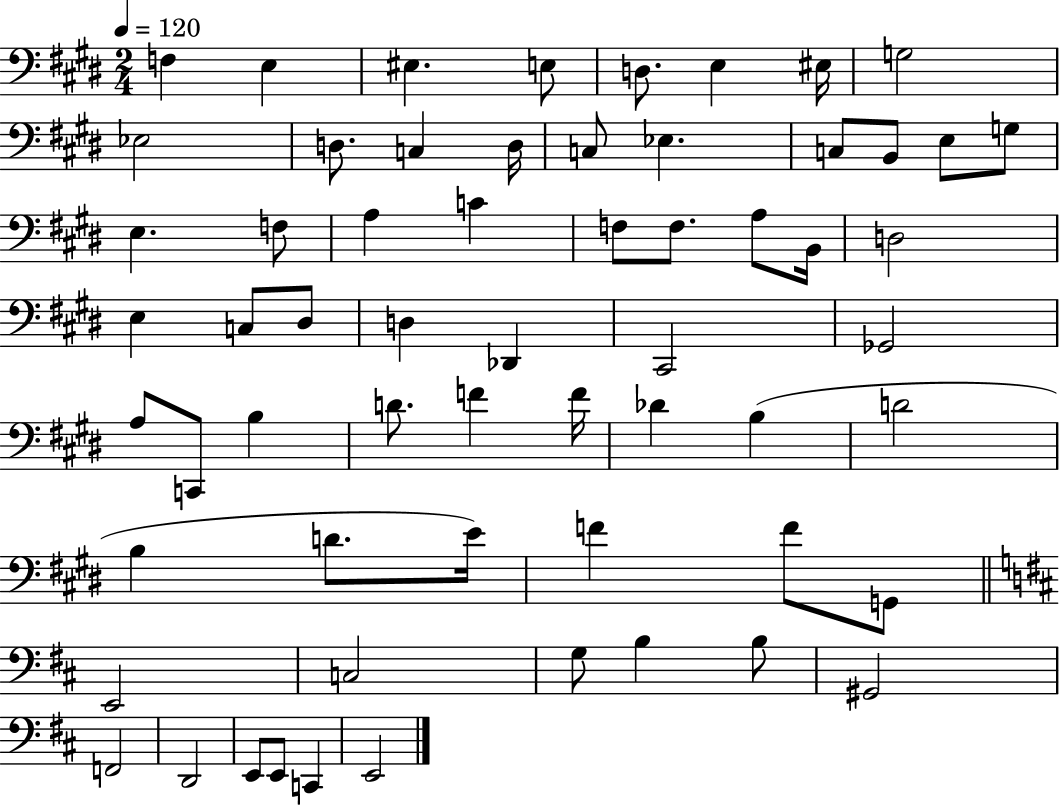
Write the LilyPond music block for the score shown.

{
  \clef bass
  \numericTimeSignature
  \time 2/4
  \key e \major
  \tempo 4 = 120
  f4 e4 | eis4. e8 | d8. e4 eis16 | g2 | \break ees2 | d8. c4 d16 | c8 ees4. | c8 b,8 e8 g8 | \break e4. f8 | a4 c'4 | f8 f8. a8 b,16 | d2 | \break e4 c8 dis8 | d4 des,4 | cis,2 | ges,2 | \break a8 c,8 b4 | d'8. f'4 f'16 | des'4 b4( | d'2 | \break b4 d'8. e'16) | f'4 f'8 g,8 | \bar "||" \break \key d \major e,2 | c2 | g8 b4 b8 | gis,2 | \break f,2 | d,2 | e,8 e,8 c,4 | e,2 | \break \bar "|."
}